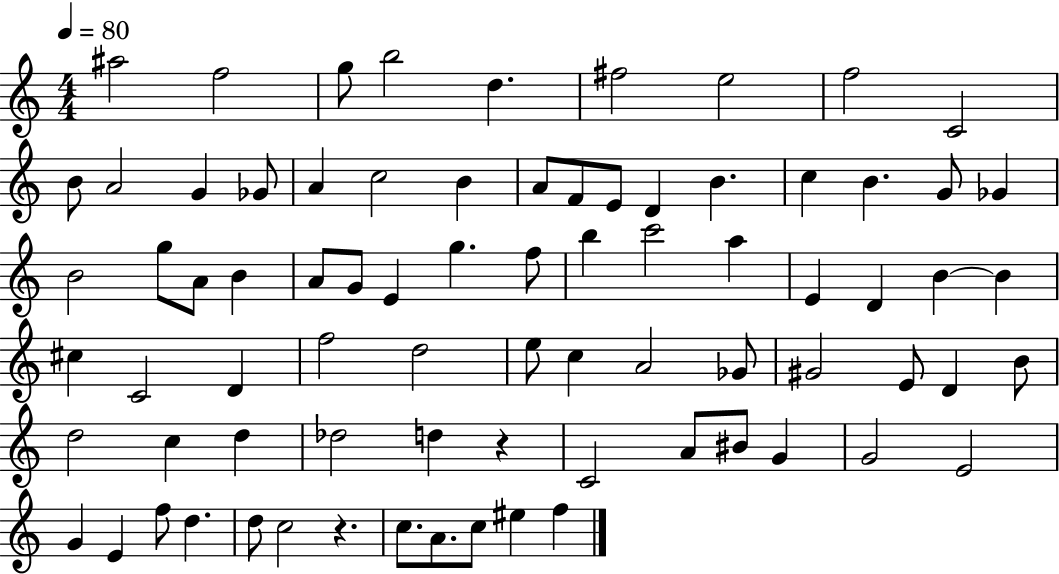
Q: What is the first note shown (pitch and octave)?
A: A#5